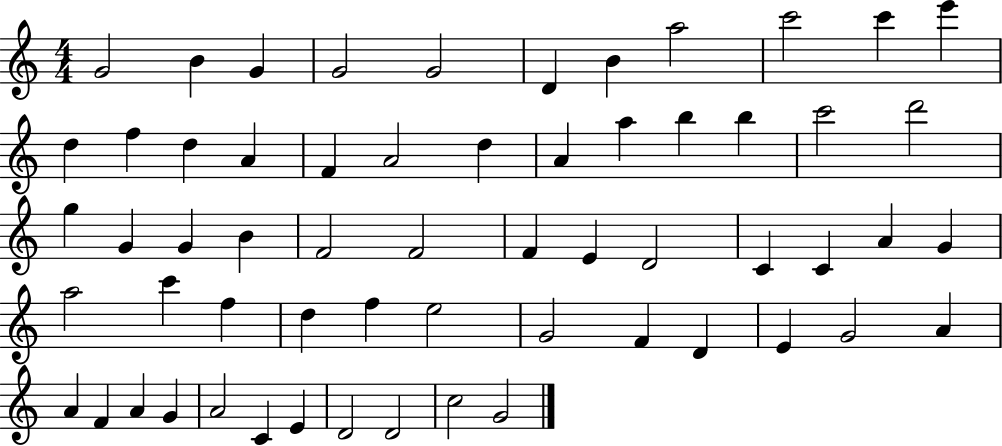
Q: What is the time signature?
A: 4/4